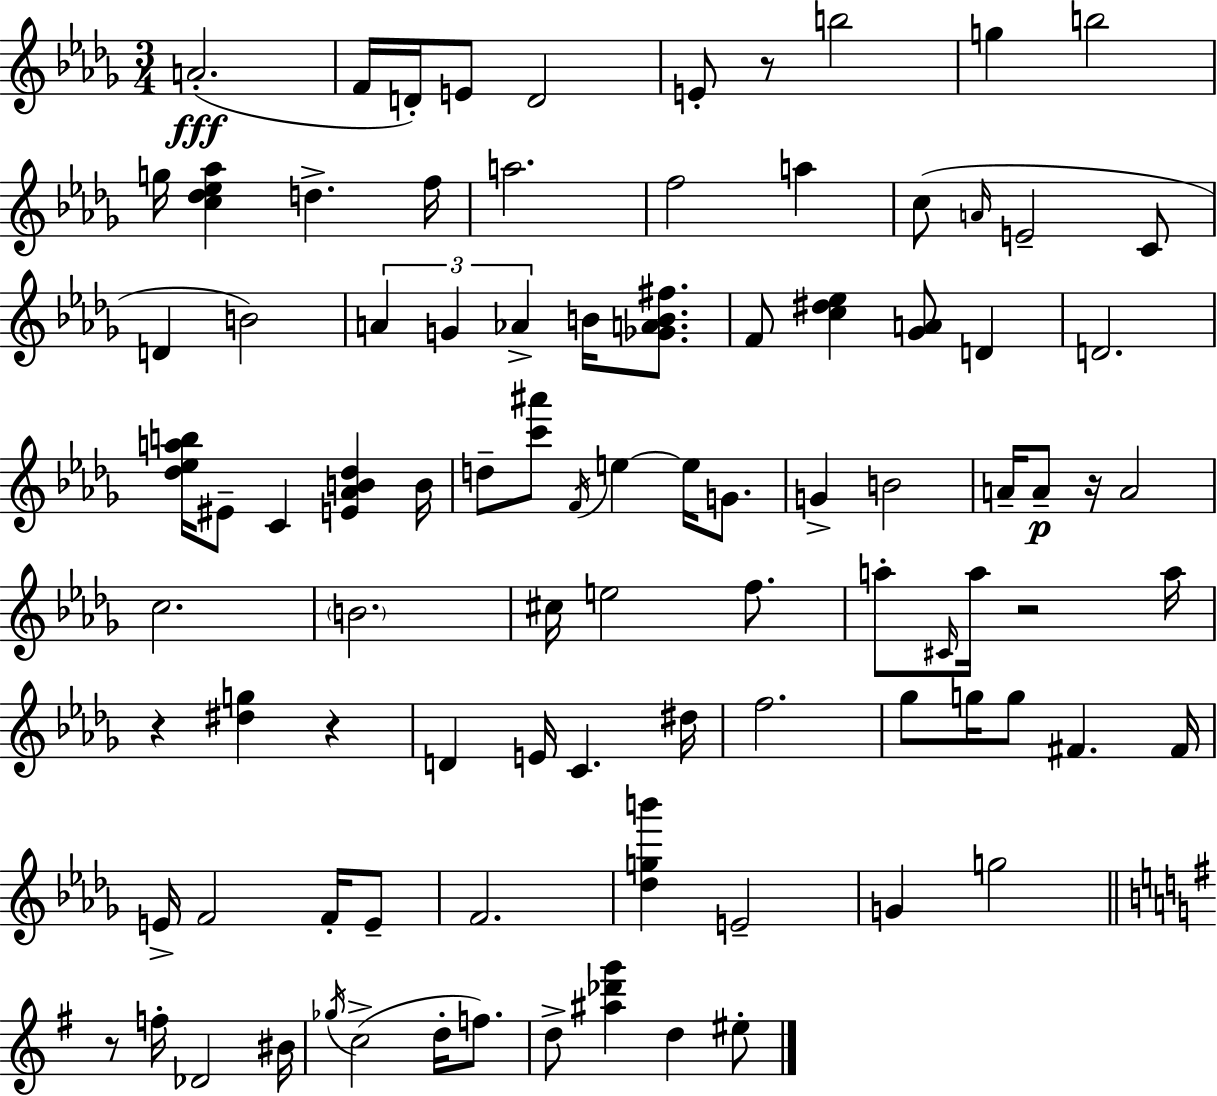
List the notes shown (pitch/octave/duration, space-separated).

A4/h. F4/s D4/s E4/e D4/h E4/e R/e B5/h G5/q B5/h G5/s [C5,Db5,Eb5,Ab5]/q D5/q. F5/s A5/h. F5/h A5/q C5/e {A4/s} E4/h C4/e D4/q B4/h 3(A4/q G4/q Ab4/q) B4/s [Gb4,A4,B4,F#5]/e. F4/e [C5,D#5,Eb5]/q [Gb4,A4]/e D4/q D4/h. [Db5,Eb5,A5,B5]/s E#4/e C4/q [E4,Ab4,B4,Db5]/q B4/s D5/e [C6,A#6]/e {F4/s} E5/q E5/s G4/e. G4/q B4/h A4/s A4/e R/s A4/h C5/h. B4/h. C#5/s E5/h F5/e. A5/e {C#4/s} A5/s R/h A5/s R/q [D#5,G5]/q R/q D4/q E4/s C4/q. D#5/s F5/h. Gb5/e G5/s G5/e F#4/q. F#4/s E4/s F4/h F4/s E4/e F4/h. [Db5,G5,B6]/q E4/h G4/q G5/h R/e F5/s Db4/h B#4/s {Gb5/s} C5/h D5/s F5/e. D5/e [A#5,Db6,G6]/q D5/q E#5/e